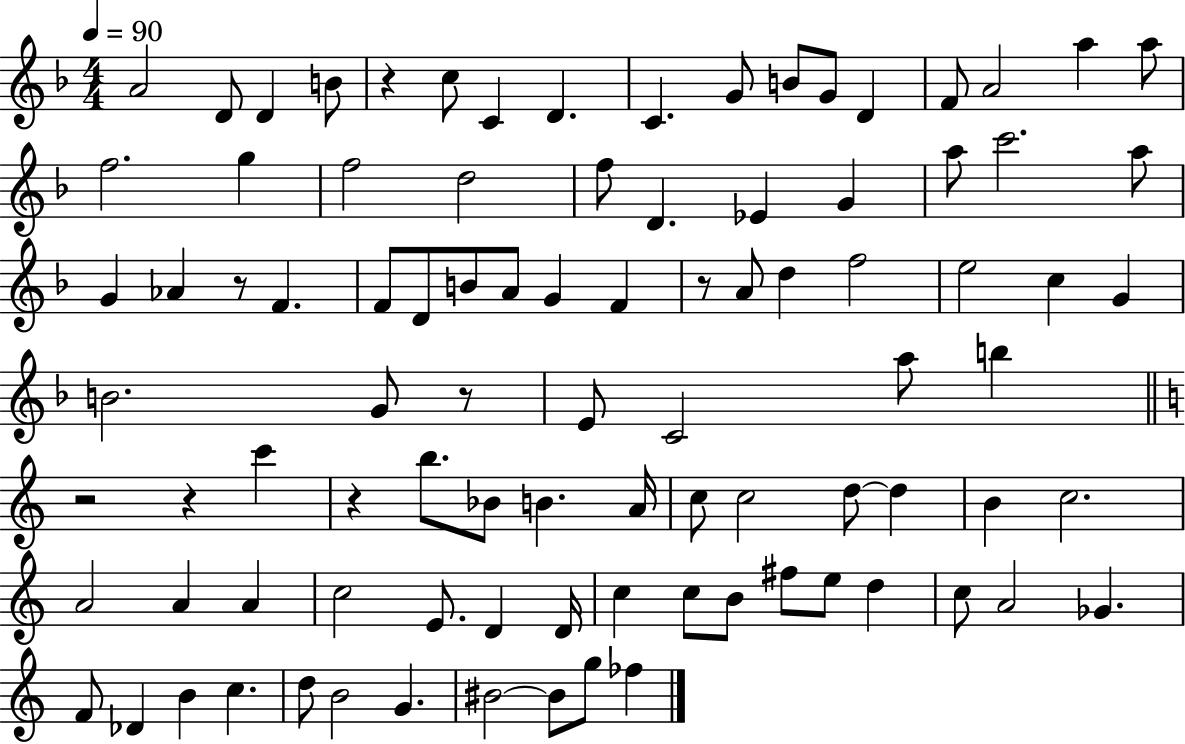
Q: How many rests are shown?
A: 7